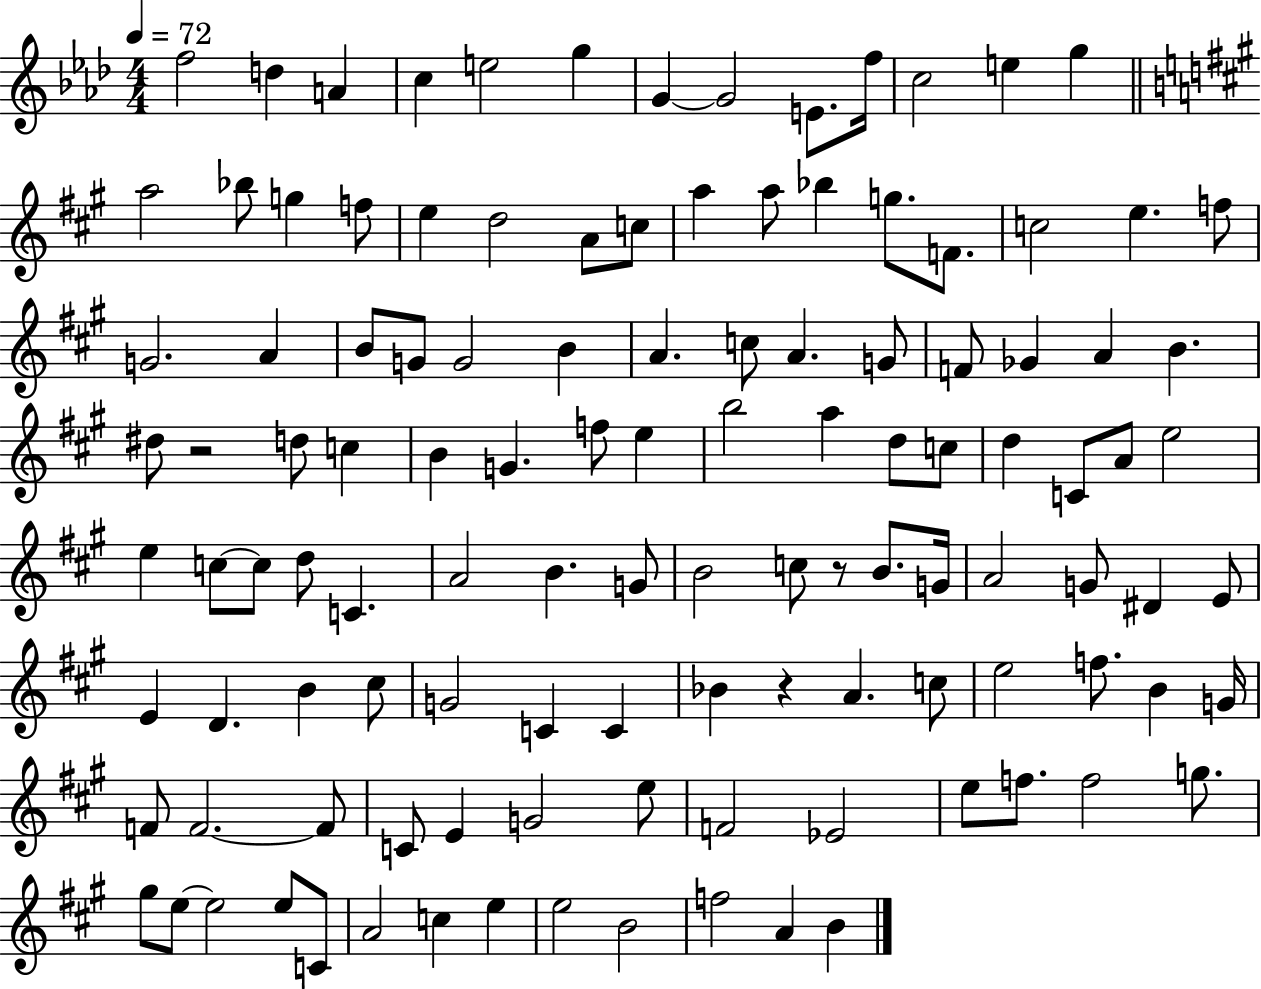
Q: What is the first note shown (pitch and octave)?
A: F5